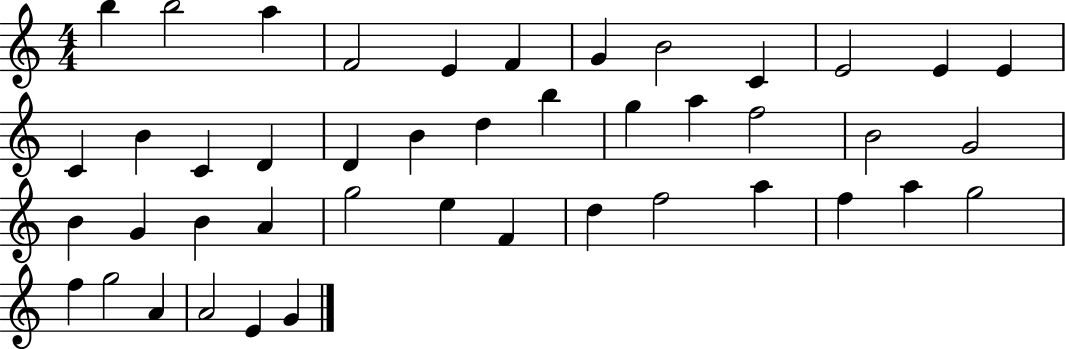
{
  \clef treble
  \numericTimeSignature
  \time 4/4
  \key c \major
  b''4 b''2 a''4 | f'2 e'4 f'4 | g'4 b'2 c'4 | e'2 e'4 e'4 | \break c'4 b'4 c'4 d'4 | d'4 b'4 d''4 b''4 | g''4 a''4 f''2 | b'2 g'2 | \break b'4 g'4 b'4 a'4 | g''2 e''4 f'4 | d''4 f''2 a''4 | f''4 a''4 g''2 | \break f''4 g''2 a'4 | a'2 e'4 g'4 | \bar "|."
}